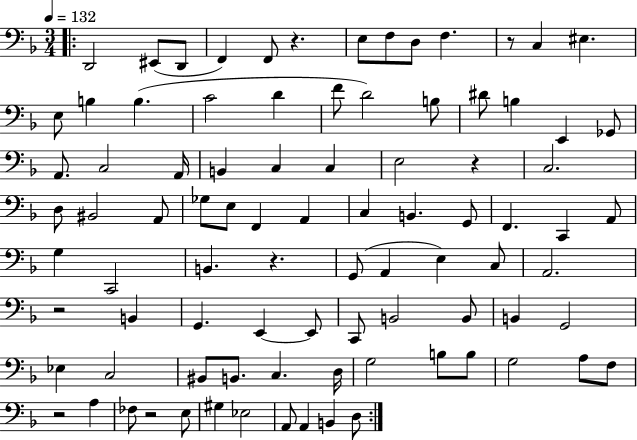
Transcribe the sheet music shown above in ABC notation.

X:1
T:
M:3/4
L:1/8
Q:1/4=132
K:F clef=bass
|: D,,4 (^E,, D,, | F,,2) F,, z3 | E, F, D, F,3 | z C,2 ^E,3 |
E, =B,2 (=B,3 | C4 D2 | F D4) =B, | ^D =B,2 E,,2 _G,, |
A,,3/2 C,4 A,,/2 | =B,,2 C,2 C,2 | E,4 z2 | C,6 |
D, ^B,,4 A,, | _G, E, F,,2 A,,2 | C,2 =B,,3 G,, | F,,3 C,,2 A,, |
G,2 C,,4 | =B,,3 z3 | (G,, A,,2 E,2) C, | A,,6 |
z4 =B,,2 | G,,3 E,,2- E,, | C,, =B,,4 =B,, | =B,,2 G,,4 |
_E,2 C,4 | ^B,, =B,,3/2 C,3 D,/2 | G,4 =B, =B, | G,4 A, F, |
z4 A,2 | _F, z4 E, | ^G,2 _E,4 | A,, A,,2 =B,,2 D, :|